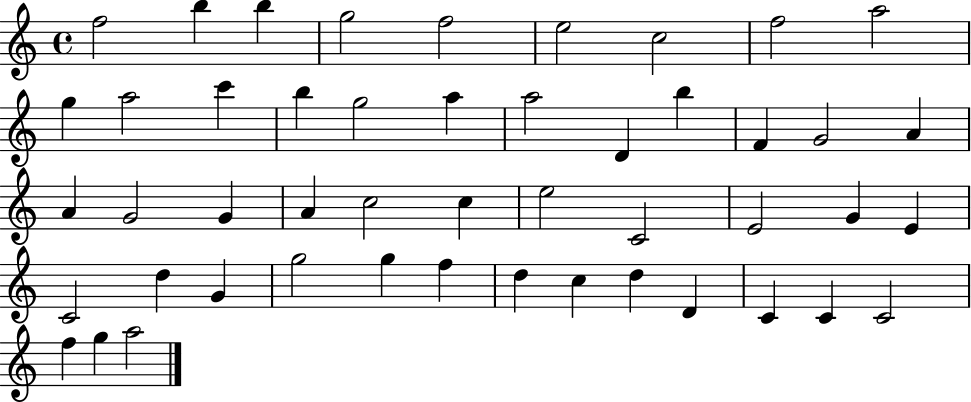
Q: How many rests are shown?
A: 0